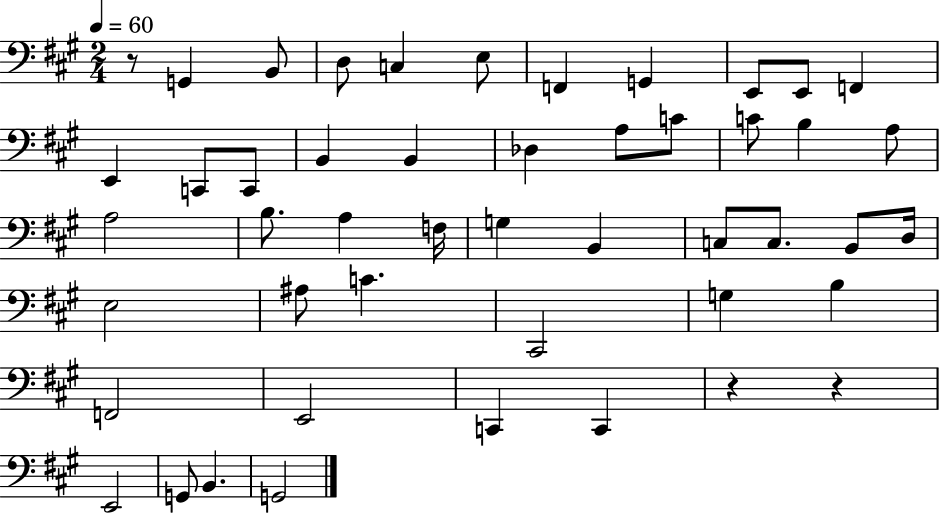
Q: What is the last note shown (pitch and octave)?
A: G2